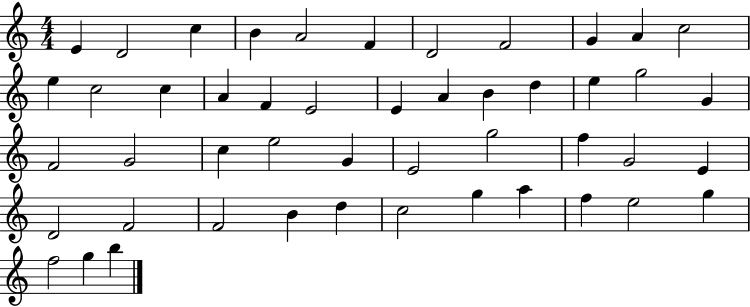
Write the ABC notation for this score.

X:1
T:
M:4/4
L:1/8
K:C
E2 D4 c2 | B2 A4 F2 | D4 F4 | G2 A2 c4 |
e2 c4 c2 | A2 F2 E4 | E2 A2 B2 d2 | e2 g4 G2 |
F4 G4 | c2 e4 G2 | E4 g4 | f2 G4 E2 |
D4 F4 | F4 B2 d2 | c4 g2 a2 | f2 e4 g2 |
f4 g2 b2 |]